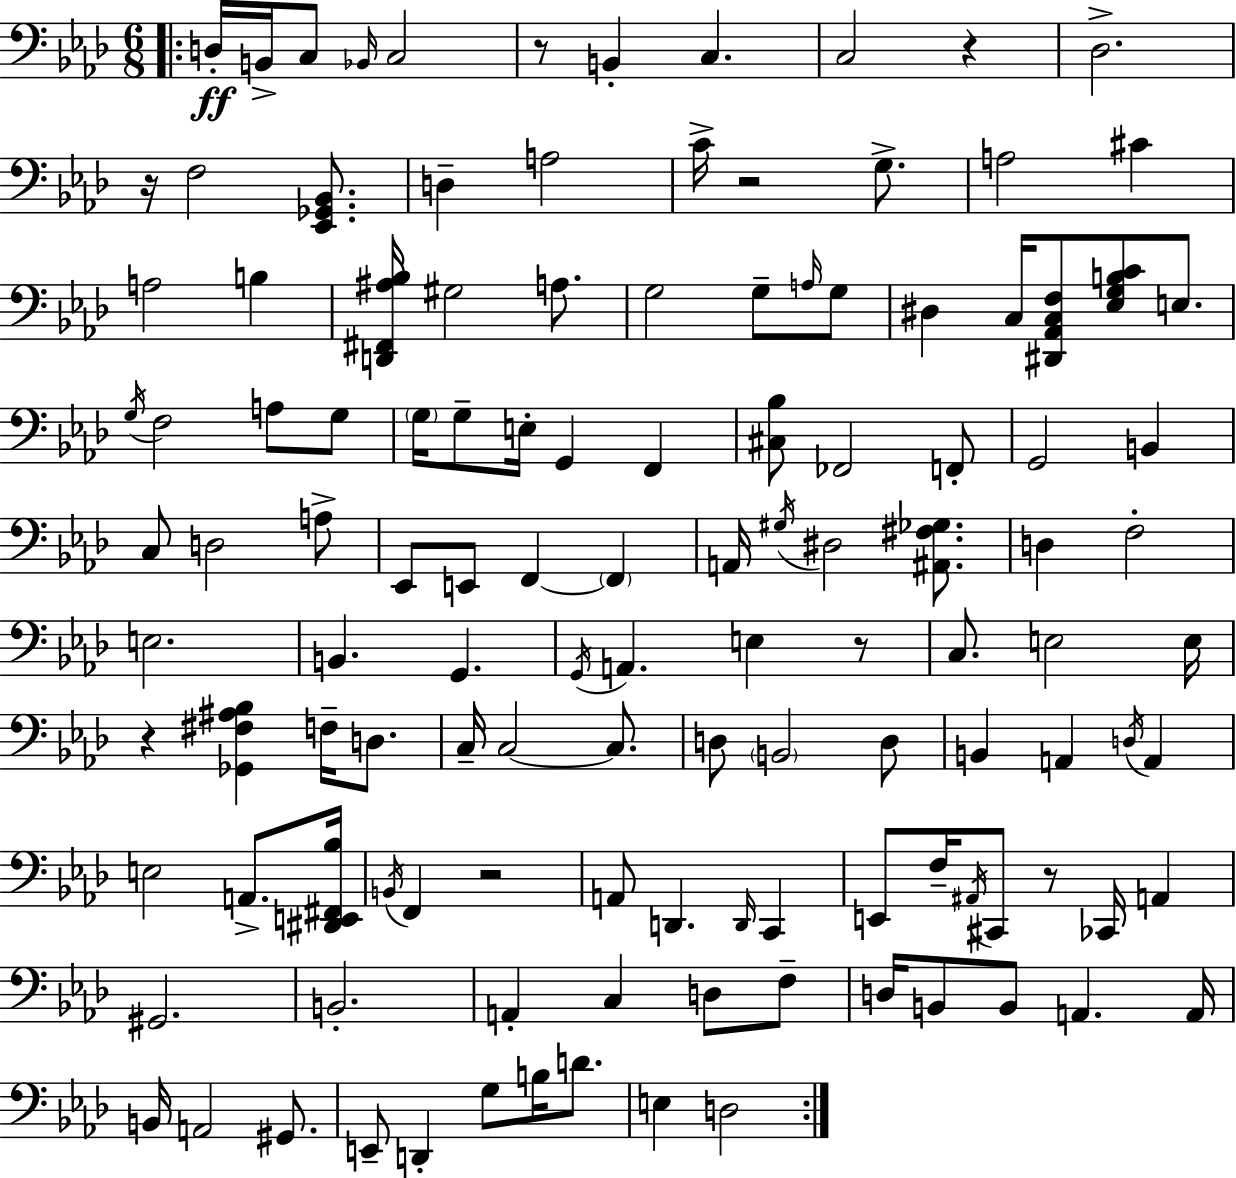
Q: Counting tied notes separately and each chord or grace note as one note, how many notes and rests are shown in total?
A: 124